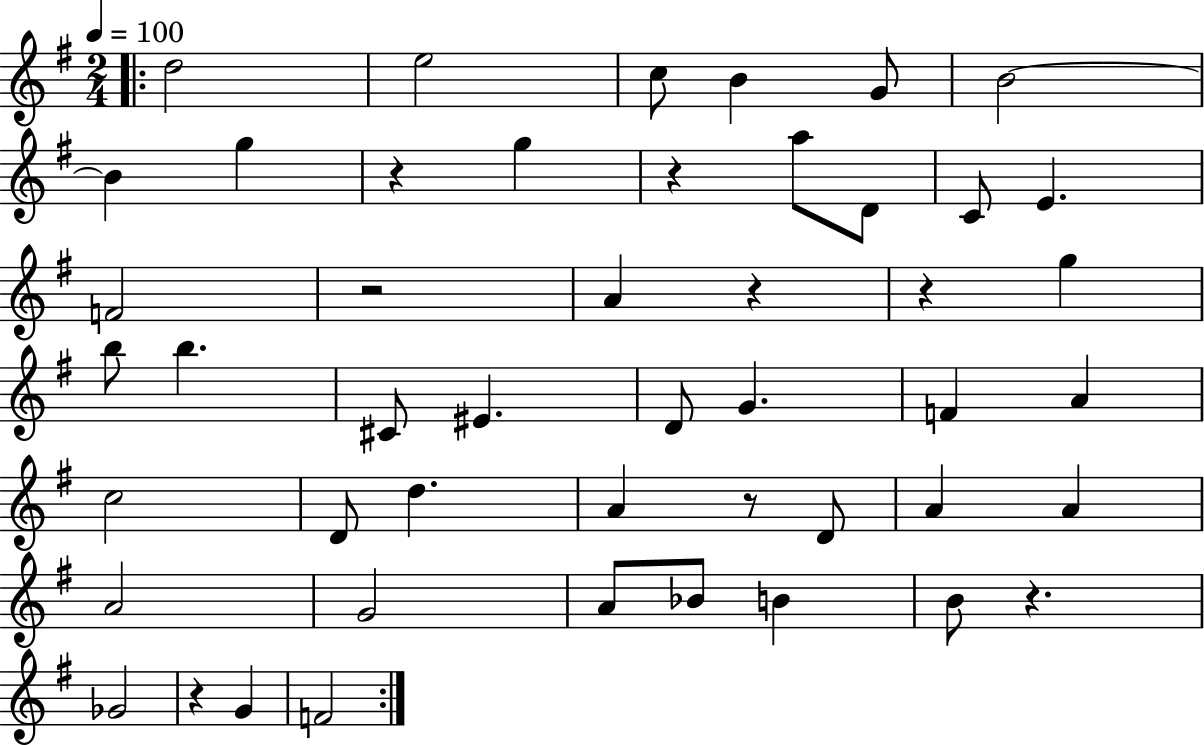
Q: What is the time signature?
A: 2/4